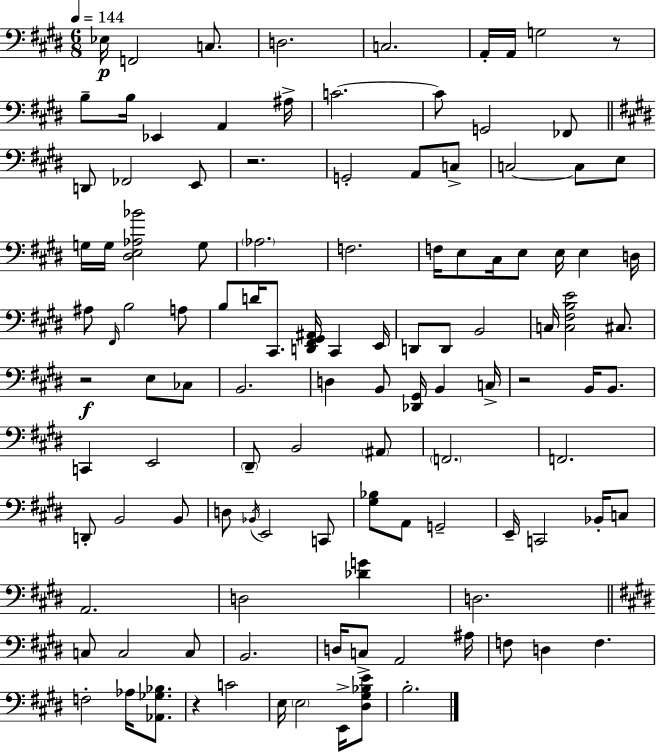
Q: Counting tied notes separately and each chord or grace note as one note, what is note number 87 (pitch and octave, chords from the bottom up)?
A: A2